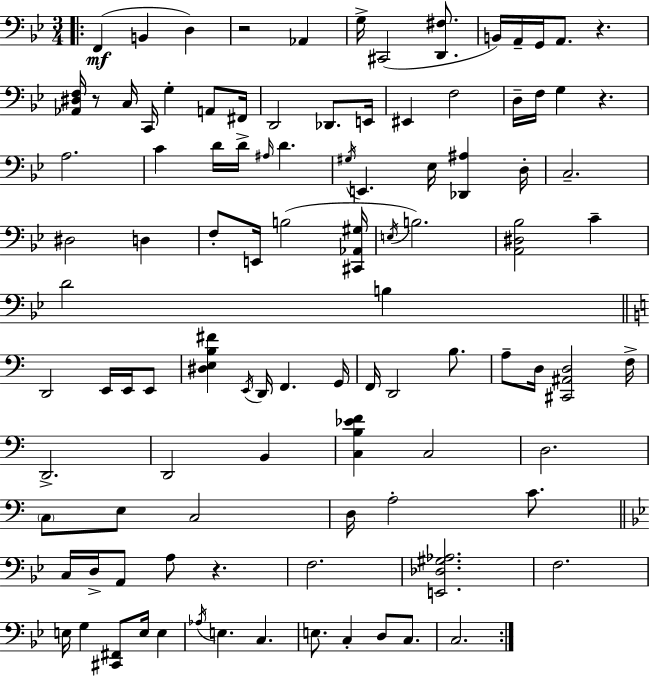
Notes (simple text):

F2/q B2/q D3/q R/h Ab2/q G3/s C#2/h [D2,F#3]/e. B2/s A2/s G2/s A2/e. R/q. [Ab2,D#3,F3]/s R/e C3/s C2/s G3/q A2/e F#2/s D2/h Db2/e. E2/s E#2/q F3/h D3/s F3/s G3/q R/q. A3/h. C4/q D4/s D4/s {A#3/s} D4/q. {G#3/s} E2/q. Eb3/s [Db2,A#3]/q D3/s C3/h. D#3/h D3/q F3/e E2/s B3/h [C#2,Ab2,G#3]/s {E3/s} B3/h. [A2,D#3,Bb3]/h C4/q D4/h B3/q D2/h E2/s E2/s E2/e [D#3,E3,B3,F#4]/q {E2/s} D2/s F2/q. G2/s F2/s D2/h B3/e. A3/e D3/s [C#2,A#2,D3]/h F3/s D2/h. D2/h B2/q [C3,B3,Eb4,F4]/q C3/h D3/h. C3/e E3/e C3/h D3/s A3/h C4/e. C3/s D3/s A2/e A3/e R/q. F3/h. [E2,Db3,G#3,Ab3]/h. F3/h. E3/s G3/q [C#2,F#2]/e E3/s E3/q {Ab3/s} E3/q. C3/q. E3/e. C3/q D3/e C3/e. C3/h.